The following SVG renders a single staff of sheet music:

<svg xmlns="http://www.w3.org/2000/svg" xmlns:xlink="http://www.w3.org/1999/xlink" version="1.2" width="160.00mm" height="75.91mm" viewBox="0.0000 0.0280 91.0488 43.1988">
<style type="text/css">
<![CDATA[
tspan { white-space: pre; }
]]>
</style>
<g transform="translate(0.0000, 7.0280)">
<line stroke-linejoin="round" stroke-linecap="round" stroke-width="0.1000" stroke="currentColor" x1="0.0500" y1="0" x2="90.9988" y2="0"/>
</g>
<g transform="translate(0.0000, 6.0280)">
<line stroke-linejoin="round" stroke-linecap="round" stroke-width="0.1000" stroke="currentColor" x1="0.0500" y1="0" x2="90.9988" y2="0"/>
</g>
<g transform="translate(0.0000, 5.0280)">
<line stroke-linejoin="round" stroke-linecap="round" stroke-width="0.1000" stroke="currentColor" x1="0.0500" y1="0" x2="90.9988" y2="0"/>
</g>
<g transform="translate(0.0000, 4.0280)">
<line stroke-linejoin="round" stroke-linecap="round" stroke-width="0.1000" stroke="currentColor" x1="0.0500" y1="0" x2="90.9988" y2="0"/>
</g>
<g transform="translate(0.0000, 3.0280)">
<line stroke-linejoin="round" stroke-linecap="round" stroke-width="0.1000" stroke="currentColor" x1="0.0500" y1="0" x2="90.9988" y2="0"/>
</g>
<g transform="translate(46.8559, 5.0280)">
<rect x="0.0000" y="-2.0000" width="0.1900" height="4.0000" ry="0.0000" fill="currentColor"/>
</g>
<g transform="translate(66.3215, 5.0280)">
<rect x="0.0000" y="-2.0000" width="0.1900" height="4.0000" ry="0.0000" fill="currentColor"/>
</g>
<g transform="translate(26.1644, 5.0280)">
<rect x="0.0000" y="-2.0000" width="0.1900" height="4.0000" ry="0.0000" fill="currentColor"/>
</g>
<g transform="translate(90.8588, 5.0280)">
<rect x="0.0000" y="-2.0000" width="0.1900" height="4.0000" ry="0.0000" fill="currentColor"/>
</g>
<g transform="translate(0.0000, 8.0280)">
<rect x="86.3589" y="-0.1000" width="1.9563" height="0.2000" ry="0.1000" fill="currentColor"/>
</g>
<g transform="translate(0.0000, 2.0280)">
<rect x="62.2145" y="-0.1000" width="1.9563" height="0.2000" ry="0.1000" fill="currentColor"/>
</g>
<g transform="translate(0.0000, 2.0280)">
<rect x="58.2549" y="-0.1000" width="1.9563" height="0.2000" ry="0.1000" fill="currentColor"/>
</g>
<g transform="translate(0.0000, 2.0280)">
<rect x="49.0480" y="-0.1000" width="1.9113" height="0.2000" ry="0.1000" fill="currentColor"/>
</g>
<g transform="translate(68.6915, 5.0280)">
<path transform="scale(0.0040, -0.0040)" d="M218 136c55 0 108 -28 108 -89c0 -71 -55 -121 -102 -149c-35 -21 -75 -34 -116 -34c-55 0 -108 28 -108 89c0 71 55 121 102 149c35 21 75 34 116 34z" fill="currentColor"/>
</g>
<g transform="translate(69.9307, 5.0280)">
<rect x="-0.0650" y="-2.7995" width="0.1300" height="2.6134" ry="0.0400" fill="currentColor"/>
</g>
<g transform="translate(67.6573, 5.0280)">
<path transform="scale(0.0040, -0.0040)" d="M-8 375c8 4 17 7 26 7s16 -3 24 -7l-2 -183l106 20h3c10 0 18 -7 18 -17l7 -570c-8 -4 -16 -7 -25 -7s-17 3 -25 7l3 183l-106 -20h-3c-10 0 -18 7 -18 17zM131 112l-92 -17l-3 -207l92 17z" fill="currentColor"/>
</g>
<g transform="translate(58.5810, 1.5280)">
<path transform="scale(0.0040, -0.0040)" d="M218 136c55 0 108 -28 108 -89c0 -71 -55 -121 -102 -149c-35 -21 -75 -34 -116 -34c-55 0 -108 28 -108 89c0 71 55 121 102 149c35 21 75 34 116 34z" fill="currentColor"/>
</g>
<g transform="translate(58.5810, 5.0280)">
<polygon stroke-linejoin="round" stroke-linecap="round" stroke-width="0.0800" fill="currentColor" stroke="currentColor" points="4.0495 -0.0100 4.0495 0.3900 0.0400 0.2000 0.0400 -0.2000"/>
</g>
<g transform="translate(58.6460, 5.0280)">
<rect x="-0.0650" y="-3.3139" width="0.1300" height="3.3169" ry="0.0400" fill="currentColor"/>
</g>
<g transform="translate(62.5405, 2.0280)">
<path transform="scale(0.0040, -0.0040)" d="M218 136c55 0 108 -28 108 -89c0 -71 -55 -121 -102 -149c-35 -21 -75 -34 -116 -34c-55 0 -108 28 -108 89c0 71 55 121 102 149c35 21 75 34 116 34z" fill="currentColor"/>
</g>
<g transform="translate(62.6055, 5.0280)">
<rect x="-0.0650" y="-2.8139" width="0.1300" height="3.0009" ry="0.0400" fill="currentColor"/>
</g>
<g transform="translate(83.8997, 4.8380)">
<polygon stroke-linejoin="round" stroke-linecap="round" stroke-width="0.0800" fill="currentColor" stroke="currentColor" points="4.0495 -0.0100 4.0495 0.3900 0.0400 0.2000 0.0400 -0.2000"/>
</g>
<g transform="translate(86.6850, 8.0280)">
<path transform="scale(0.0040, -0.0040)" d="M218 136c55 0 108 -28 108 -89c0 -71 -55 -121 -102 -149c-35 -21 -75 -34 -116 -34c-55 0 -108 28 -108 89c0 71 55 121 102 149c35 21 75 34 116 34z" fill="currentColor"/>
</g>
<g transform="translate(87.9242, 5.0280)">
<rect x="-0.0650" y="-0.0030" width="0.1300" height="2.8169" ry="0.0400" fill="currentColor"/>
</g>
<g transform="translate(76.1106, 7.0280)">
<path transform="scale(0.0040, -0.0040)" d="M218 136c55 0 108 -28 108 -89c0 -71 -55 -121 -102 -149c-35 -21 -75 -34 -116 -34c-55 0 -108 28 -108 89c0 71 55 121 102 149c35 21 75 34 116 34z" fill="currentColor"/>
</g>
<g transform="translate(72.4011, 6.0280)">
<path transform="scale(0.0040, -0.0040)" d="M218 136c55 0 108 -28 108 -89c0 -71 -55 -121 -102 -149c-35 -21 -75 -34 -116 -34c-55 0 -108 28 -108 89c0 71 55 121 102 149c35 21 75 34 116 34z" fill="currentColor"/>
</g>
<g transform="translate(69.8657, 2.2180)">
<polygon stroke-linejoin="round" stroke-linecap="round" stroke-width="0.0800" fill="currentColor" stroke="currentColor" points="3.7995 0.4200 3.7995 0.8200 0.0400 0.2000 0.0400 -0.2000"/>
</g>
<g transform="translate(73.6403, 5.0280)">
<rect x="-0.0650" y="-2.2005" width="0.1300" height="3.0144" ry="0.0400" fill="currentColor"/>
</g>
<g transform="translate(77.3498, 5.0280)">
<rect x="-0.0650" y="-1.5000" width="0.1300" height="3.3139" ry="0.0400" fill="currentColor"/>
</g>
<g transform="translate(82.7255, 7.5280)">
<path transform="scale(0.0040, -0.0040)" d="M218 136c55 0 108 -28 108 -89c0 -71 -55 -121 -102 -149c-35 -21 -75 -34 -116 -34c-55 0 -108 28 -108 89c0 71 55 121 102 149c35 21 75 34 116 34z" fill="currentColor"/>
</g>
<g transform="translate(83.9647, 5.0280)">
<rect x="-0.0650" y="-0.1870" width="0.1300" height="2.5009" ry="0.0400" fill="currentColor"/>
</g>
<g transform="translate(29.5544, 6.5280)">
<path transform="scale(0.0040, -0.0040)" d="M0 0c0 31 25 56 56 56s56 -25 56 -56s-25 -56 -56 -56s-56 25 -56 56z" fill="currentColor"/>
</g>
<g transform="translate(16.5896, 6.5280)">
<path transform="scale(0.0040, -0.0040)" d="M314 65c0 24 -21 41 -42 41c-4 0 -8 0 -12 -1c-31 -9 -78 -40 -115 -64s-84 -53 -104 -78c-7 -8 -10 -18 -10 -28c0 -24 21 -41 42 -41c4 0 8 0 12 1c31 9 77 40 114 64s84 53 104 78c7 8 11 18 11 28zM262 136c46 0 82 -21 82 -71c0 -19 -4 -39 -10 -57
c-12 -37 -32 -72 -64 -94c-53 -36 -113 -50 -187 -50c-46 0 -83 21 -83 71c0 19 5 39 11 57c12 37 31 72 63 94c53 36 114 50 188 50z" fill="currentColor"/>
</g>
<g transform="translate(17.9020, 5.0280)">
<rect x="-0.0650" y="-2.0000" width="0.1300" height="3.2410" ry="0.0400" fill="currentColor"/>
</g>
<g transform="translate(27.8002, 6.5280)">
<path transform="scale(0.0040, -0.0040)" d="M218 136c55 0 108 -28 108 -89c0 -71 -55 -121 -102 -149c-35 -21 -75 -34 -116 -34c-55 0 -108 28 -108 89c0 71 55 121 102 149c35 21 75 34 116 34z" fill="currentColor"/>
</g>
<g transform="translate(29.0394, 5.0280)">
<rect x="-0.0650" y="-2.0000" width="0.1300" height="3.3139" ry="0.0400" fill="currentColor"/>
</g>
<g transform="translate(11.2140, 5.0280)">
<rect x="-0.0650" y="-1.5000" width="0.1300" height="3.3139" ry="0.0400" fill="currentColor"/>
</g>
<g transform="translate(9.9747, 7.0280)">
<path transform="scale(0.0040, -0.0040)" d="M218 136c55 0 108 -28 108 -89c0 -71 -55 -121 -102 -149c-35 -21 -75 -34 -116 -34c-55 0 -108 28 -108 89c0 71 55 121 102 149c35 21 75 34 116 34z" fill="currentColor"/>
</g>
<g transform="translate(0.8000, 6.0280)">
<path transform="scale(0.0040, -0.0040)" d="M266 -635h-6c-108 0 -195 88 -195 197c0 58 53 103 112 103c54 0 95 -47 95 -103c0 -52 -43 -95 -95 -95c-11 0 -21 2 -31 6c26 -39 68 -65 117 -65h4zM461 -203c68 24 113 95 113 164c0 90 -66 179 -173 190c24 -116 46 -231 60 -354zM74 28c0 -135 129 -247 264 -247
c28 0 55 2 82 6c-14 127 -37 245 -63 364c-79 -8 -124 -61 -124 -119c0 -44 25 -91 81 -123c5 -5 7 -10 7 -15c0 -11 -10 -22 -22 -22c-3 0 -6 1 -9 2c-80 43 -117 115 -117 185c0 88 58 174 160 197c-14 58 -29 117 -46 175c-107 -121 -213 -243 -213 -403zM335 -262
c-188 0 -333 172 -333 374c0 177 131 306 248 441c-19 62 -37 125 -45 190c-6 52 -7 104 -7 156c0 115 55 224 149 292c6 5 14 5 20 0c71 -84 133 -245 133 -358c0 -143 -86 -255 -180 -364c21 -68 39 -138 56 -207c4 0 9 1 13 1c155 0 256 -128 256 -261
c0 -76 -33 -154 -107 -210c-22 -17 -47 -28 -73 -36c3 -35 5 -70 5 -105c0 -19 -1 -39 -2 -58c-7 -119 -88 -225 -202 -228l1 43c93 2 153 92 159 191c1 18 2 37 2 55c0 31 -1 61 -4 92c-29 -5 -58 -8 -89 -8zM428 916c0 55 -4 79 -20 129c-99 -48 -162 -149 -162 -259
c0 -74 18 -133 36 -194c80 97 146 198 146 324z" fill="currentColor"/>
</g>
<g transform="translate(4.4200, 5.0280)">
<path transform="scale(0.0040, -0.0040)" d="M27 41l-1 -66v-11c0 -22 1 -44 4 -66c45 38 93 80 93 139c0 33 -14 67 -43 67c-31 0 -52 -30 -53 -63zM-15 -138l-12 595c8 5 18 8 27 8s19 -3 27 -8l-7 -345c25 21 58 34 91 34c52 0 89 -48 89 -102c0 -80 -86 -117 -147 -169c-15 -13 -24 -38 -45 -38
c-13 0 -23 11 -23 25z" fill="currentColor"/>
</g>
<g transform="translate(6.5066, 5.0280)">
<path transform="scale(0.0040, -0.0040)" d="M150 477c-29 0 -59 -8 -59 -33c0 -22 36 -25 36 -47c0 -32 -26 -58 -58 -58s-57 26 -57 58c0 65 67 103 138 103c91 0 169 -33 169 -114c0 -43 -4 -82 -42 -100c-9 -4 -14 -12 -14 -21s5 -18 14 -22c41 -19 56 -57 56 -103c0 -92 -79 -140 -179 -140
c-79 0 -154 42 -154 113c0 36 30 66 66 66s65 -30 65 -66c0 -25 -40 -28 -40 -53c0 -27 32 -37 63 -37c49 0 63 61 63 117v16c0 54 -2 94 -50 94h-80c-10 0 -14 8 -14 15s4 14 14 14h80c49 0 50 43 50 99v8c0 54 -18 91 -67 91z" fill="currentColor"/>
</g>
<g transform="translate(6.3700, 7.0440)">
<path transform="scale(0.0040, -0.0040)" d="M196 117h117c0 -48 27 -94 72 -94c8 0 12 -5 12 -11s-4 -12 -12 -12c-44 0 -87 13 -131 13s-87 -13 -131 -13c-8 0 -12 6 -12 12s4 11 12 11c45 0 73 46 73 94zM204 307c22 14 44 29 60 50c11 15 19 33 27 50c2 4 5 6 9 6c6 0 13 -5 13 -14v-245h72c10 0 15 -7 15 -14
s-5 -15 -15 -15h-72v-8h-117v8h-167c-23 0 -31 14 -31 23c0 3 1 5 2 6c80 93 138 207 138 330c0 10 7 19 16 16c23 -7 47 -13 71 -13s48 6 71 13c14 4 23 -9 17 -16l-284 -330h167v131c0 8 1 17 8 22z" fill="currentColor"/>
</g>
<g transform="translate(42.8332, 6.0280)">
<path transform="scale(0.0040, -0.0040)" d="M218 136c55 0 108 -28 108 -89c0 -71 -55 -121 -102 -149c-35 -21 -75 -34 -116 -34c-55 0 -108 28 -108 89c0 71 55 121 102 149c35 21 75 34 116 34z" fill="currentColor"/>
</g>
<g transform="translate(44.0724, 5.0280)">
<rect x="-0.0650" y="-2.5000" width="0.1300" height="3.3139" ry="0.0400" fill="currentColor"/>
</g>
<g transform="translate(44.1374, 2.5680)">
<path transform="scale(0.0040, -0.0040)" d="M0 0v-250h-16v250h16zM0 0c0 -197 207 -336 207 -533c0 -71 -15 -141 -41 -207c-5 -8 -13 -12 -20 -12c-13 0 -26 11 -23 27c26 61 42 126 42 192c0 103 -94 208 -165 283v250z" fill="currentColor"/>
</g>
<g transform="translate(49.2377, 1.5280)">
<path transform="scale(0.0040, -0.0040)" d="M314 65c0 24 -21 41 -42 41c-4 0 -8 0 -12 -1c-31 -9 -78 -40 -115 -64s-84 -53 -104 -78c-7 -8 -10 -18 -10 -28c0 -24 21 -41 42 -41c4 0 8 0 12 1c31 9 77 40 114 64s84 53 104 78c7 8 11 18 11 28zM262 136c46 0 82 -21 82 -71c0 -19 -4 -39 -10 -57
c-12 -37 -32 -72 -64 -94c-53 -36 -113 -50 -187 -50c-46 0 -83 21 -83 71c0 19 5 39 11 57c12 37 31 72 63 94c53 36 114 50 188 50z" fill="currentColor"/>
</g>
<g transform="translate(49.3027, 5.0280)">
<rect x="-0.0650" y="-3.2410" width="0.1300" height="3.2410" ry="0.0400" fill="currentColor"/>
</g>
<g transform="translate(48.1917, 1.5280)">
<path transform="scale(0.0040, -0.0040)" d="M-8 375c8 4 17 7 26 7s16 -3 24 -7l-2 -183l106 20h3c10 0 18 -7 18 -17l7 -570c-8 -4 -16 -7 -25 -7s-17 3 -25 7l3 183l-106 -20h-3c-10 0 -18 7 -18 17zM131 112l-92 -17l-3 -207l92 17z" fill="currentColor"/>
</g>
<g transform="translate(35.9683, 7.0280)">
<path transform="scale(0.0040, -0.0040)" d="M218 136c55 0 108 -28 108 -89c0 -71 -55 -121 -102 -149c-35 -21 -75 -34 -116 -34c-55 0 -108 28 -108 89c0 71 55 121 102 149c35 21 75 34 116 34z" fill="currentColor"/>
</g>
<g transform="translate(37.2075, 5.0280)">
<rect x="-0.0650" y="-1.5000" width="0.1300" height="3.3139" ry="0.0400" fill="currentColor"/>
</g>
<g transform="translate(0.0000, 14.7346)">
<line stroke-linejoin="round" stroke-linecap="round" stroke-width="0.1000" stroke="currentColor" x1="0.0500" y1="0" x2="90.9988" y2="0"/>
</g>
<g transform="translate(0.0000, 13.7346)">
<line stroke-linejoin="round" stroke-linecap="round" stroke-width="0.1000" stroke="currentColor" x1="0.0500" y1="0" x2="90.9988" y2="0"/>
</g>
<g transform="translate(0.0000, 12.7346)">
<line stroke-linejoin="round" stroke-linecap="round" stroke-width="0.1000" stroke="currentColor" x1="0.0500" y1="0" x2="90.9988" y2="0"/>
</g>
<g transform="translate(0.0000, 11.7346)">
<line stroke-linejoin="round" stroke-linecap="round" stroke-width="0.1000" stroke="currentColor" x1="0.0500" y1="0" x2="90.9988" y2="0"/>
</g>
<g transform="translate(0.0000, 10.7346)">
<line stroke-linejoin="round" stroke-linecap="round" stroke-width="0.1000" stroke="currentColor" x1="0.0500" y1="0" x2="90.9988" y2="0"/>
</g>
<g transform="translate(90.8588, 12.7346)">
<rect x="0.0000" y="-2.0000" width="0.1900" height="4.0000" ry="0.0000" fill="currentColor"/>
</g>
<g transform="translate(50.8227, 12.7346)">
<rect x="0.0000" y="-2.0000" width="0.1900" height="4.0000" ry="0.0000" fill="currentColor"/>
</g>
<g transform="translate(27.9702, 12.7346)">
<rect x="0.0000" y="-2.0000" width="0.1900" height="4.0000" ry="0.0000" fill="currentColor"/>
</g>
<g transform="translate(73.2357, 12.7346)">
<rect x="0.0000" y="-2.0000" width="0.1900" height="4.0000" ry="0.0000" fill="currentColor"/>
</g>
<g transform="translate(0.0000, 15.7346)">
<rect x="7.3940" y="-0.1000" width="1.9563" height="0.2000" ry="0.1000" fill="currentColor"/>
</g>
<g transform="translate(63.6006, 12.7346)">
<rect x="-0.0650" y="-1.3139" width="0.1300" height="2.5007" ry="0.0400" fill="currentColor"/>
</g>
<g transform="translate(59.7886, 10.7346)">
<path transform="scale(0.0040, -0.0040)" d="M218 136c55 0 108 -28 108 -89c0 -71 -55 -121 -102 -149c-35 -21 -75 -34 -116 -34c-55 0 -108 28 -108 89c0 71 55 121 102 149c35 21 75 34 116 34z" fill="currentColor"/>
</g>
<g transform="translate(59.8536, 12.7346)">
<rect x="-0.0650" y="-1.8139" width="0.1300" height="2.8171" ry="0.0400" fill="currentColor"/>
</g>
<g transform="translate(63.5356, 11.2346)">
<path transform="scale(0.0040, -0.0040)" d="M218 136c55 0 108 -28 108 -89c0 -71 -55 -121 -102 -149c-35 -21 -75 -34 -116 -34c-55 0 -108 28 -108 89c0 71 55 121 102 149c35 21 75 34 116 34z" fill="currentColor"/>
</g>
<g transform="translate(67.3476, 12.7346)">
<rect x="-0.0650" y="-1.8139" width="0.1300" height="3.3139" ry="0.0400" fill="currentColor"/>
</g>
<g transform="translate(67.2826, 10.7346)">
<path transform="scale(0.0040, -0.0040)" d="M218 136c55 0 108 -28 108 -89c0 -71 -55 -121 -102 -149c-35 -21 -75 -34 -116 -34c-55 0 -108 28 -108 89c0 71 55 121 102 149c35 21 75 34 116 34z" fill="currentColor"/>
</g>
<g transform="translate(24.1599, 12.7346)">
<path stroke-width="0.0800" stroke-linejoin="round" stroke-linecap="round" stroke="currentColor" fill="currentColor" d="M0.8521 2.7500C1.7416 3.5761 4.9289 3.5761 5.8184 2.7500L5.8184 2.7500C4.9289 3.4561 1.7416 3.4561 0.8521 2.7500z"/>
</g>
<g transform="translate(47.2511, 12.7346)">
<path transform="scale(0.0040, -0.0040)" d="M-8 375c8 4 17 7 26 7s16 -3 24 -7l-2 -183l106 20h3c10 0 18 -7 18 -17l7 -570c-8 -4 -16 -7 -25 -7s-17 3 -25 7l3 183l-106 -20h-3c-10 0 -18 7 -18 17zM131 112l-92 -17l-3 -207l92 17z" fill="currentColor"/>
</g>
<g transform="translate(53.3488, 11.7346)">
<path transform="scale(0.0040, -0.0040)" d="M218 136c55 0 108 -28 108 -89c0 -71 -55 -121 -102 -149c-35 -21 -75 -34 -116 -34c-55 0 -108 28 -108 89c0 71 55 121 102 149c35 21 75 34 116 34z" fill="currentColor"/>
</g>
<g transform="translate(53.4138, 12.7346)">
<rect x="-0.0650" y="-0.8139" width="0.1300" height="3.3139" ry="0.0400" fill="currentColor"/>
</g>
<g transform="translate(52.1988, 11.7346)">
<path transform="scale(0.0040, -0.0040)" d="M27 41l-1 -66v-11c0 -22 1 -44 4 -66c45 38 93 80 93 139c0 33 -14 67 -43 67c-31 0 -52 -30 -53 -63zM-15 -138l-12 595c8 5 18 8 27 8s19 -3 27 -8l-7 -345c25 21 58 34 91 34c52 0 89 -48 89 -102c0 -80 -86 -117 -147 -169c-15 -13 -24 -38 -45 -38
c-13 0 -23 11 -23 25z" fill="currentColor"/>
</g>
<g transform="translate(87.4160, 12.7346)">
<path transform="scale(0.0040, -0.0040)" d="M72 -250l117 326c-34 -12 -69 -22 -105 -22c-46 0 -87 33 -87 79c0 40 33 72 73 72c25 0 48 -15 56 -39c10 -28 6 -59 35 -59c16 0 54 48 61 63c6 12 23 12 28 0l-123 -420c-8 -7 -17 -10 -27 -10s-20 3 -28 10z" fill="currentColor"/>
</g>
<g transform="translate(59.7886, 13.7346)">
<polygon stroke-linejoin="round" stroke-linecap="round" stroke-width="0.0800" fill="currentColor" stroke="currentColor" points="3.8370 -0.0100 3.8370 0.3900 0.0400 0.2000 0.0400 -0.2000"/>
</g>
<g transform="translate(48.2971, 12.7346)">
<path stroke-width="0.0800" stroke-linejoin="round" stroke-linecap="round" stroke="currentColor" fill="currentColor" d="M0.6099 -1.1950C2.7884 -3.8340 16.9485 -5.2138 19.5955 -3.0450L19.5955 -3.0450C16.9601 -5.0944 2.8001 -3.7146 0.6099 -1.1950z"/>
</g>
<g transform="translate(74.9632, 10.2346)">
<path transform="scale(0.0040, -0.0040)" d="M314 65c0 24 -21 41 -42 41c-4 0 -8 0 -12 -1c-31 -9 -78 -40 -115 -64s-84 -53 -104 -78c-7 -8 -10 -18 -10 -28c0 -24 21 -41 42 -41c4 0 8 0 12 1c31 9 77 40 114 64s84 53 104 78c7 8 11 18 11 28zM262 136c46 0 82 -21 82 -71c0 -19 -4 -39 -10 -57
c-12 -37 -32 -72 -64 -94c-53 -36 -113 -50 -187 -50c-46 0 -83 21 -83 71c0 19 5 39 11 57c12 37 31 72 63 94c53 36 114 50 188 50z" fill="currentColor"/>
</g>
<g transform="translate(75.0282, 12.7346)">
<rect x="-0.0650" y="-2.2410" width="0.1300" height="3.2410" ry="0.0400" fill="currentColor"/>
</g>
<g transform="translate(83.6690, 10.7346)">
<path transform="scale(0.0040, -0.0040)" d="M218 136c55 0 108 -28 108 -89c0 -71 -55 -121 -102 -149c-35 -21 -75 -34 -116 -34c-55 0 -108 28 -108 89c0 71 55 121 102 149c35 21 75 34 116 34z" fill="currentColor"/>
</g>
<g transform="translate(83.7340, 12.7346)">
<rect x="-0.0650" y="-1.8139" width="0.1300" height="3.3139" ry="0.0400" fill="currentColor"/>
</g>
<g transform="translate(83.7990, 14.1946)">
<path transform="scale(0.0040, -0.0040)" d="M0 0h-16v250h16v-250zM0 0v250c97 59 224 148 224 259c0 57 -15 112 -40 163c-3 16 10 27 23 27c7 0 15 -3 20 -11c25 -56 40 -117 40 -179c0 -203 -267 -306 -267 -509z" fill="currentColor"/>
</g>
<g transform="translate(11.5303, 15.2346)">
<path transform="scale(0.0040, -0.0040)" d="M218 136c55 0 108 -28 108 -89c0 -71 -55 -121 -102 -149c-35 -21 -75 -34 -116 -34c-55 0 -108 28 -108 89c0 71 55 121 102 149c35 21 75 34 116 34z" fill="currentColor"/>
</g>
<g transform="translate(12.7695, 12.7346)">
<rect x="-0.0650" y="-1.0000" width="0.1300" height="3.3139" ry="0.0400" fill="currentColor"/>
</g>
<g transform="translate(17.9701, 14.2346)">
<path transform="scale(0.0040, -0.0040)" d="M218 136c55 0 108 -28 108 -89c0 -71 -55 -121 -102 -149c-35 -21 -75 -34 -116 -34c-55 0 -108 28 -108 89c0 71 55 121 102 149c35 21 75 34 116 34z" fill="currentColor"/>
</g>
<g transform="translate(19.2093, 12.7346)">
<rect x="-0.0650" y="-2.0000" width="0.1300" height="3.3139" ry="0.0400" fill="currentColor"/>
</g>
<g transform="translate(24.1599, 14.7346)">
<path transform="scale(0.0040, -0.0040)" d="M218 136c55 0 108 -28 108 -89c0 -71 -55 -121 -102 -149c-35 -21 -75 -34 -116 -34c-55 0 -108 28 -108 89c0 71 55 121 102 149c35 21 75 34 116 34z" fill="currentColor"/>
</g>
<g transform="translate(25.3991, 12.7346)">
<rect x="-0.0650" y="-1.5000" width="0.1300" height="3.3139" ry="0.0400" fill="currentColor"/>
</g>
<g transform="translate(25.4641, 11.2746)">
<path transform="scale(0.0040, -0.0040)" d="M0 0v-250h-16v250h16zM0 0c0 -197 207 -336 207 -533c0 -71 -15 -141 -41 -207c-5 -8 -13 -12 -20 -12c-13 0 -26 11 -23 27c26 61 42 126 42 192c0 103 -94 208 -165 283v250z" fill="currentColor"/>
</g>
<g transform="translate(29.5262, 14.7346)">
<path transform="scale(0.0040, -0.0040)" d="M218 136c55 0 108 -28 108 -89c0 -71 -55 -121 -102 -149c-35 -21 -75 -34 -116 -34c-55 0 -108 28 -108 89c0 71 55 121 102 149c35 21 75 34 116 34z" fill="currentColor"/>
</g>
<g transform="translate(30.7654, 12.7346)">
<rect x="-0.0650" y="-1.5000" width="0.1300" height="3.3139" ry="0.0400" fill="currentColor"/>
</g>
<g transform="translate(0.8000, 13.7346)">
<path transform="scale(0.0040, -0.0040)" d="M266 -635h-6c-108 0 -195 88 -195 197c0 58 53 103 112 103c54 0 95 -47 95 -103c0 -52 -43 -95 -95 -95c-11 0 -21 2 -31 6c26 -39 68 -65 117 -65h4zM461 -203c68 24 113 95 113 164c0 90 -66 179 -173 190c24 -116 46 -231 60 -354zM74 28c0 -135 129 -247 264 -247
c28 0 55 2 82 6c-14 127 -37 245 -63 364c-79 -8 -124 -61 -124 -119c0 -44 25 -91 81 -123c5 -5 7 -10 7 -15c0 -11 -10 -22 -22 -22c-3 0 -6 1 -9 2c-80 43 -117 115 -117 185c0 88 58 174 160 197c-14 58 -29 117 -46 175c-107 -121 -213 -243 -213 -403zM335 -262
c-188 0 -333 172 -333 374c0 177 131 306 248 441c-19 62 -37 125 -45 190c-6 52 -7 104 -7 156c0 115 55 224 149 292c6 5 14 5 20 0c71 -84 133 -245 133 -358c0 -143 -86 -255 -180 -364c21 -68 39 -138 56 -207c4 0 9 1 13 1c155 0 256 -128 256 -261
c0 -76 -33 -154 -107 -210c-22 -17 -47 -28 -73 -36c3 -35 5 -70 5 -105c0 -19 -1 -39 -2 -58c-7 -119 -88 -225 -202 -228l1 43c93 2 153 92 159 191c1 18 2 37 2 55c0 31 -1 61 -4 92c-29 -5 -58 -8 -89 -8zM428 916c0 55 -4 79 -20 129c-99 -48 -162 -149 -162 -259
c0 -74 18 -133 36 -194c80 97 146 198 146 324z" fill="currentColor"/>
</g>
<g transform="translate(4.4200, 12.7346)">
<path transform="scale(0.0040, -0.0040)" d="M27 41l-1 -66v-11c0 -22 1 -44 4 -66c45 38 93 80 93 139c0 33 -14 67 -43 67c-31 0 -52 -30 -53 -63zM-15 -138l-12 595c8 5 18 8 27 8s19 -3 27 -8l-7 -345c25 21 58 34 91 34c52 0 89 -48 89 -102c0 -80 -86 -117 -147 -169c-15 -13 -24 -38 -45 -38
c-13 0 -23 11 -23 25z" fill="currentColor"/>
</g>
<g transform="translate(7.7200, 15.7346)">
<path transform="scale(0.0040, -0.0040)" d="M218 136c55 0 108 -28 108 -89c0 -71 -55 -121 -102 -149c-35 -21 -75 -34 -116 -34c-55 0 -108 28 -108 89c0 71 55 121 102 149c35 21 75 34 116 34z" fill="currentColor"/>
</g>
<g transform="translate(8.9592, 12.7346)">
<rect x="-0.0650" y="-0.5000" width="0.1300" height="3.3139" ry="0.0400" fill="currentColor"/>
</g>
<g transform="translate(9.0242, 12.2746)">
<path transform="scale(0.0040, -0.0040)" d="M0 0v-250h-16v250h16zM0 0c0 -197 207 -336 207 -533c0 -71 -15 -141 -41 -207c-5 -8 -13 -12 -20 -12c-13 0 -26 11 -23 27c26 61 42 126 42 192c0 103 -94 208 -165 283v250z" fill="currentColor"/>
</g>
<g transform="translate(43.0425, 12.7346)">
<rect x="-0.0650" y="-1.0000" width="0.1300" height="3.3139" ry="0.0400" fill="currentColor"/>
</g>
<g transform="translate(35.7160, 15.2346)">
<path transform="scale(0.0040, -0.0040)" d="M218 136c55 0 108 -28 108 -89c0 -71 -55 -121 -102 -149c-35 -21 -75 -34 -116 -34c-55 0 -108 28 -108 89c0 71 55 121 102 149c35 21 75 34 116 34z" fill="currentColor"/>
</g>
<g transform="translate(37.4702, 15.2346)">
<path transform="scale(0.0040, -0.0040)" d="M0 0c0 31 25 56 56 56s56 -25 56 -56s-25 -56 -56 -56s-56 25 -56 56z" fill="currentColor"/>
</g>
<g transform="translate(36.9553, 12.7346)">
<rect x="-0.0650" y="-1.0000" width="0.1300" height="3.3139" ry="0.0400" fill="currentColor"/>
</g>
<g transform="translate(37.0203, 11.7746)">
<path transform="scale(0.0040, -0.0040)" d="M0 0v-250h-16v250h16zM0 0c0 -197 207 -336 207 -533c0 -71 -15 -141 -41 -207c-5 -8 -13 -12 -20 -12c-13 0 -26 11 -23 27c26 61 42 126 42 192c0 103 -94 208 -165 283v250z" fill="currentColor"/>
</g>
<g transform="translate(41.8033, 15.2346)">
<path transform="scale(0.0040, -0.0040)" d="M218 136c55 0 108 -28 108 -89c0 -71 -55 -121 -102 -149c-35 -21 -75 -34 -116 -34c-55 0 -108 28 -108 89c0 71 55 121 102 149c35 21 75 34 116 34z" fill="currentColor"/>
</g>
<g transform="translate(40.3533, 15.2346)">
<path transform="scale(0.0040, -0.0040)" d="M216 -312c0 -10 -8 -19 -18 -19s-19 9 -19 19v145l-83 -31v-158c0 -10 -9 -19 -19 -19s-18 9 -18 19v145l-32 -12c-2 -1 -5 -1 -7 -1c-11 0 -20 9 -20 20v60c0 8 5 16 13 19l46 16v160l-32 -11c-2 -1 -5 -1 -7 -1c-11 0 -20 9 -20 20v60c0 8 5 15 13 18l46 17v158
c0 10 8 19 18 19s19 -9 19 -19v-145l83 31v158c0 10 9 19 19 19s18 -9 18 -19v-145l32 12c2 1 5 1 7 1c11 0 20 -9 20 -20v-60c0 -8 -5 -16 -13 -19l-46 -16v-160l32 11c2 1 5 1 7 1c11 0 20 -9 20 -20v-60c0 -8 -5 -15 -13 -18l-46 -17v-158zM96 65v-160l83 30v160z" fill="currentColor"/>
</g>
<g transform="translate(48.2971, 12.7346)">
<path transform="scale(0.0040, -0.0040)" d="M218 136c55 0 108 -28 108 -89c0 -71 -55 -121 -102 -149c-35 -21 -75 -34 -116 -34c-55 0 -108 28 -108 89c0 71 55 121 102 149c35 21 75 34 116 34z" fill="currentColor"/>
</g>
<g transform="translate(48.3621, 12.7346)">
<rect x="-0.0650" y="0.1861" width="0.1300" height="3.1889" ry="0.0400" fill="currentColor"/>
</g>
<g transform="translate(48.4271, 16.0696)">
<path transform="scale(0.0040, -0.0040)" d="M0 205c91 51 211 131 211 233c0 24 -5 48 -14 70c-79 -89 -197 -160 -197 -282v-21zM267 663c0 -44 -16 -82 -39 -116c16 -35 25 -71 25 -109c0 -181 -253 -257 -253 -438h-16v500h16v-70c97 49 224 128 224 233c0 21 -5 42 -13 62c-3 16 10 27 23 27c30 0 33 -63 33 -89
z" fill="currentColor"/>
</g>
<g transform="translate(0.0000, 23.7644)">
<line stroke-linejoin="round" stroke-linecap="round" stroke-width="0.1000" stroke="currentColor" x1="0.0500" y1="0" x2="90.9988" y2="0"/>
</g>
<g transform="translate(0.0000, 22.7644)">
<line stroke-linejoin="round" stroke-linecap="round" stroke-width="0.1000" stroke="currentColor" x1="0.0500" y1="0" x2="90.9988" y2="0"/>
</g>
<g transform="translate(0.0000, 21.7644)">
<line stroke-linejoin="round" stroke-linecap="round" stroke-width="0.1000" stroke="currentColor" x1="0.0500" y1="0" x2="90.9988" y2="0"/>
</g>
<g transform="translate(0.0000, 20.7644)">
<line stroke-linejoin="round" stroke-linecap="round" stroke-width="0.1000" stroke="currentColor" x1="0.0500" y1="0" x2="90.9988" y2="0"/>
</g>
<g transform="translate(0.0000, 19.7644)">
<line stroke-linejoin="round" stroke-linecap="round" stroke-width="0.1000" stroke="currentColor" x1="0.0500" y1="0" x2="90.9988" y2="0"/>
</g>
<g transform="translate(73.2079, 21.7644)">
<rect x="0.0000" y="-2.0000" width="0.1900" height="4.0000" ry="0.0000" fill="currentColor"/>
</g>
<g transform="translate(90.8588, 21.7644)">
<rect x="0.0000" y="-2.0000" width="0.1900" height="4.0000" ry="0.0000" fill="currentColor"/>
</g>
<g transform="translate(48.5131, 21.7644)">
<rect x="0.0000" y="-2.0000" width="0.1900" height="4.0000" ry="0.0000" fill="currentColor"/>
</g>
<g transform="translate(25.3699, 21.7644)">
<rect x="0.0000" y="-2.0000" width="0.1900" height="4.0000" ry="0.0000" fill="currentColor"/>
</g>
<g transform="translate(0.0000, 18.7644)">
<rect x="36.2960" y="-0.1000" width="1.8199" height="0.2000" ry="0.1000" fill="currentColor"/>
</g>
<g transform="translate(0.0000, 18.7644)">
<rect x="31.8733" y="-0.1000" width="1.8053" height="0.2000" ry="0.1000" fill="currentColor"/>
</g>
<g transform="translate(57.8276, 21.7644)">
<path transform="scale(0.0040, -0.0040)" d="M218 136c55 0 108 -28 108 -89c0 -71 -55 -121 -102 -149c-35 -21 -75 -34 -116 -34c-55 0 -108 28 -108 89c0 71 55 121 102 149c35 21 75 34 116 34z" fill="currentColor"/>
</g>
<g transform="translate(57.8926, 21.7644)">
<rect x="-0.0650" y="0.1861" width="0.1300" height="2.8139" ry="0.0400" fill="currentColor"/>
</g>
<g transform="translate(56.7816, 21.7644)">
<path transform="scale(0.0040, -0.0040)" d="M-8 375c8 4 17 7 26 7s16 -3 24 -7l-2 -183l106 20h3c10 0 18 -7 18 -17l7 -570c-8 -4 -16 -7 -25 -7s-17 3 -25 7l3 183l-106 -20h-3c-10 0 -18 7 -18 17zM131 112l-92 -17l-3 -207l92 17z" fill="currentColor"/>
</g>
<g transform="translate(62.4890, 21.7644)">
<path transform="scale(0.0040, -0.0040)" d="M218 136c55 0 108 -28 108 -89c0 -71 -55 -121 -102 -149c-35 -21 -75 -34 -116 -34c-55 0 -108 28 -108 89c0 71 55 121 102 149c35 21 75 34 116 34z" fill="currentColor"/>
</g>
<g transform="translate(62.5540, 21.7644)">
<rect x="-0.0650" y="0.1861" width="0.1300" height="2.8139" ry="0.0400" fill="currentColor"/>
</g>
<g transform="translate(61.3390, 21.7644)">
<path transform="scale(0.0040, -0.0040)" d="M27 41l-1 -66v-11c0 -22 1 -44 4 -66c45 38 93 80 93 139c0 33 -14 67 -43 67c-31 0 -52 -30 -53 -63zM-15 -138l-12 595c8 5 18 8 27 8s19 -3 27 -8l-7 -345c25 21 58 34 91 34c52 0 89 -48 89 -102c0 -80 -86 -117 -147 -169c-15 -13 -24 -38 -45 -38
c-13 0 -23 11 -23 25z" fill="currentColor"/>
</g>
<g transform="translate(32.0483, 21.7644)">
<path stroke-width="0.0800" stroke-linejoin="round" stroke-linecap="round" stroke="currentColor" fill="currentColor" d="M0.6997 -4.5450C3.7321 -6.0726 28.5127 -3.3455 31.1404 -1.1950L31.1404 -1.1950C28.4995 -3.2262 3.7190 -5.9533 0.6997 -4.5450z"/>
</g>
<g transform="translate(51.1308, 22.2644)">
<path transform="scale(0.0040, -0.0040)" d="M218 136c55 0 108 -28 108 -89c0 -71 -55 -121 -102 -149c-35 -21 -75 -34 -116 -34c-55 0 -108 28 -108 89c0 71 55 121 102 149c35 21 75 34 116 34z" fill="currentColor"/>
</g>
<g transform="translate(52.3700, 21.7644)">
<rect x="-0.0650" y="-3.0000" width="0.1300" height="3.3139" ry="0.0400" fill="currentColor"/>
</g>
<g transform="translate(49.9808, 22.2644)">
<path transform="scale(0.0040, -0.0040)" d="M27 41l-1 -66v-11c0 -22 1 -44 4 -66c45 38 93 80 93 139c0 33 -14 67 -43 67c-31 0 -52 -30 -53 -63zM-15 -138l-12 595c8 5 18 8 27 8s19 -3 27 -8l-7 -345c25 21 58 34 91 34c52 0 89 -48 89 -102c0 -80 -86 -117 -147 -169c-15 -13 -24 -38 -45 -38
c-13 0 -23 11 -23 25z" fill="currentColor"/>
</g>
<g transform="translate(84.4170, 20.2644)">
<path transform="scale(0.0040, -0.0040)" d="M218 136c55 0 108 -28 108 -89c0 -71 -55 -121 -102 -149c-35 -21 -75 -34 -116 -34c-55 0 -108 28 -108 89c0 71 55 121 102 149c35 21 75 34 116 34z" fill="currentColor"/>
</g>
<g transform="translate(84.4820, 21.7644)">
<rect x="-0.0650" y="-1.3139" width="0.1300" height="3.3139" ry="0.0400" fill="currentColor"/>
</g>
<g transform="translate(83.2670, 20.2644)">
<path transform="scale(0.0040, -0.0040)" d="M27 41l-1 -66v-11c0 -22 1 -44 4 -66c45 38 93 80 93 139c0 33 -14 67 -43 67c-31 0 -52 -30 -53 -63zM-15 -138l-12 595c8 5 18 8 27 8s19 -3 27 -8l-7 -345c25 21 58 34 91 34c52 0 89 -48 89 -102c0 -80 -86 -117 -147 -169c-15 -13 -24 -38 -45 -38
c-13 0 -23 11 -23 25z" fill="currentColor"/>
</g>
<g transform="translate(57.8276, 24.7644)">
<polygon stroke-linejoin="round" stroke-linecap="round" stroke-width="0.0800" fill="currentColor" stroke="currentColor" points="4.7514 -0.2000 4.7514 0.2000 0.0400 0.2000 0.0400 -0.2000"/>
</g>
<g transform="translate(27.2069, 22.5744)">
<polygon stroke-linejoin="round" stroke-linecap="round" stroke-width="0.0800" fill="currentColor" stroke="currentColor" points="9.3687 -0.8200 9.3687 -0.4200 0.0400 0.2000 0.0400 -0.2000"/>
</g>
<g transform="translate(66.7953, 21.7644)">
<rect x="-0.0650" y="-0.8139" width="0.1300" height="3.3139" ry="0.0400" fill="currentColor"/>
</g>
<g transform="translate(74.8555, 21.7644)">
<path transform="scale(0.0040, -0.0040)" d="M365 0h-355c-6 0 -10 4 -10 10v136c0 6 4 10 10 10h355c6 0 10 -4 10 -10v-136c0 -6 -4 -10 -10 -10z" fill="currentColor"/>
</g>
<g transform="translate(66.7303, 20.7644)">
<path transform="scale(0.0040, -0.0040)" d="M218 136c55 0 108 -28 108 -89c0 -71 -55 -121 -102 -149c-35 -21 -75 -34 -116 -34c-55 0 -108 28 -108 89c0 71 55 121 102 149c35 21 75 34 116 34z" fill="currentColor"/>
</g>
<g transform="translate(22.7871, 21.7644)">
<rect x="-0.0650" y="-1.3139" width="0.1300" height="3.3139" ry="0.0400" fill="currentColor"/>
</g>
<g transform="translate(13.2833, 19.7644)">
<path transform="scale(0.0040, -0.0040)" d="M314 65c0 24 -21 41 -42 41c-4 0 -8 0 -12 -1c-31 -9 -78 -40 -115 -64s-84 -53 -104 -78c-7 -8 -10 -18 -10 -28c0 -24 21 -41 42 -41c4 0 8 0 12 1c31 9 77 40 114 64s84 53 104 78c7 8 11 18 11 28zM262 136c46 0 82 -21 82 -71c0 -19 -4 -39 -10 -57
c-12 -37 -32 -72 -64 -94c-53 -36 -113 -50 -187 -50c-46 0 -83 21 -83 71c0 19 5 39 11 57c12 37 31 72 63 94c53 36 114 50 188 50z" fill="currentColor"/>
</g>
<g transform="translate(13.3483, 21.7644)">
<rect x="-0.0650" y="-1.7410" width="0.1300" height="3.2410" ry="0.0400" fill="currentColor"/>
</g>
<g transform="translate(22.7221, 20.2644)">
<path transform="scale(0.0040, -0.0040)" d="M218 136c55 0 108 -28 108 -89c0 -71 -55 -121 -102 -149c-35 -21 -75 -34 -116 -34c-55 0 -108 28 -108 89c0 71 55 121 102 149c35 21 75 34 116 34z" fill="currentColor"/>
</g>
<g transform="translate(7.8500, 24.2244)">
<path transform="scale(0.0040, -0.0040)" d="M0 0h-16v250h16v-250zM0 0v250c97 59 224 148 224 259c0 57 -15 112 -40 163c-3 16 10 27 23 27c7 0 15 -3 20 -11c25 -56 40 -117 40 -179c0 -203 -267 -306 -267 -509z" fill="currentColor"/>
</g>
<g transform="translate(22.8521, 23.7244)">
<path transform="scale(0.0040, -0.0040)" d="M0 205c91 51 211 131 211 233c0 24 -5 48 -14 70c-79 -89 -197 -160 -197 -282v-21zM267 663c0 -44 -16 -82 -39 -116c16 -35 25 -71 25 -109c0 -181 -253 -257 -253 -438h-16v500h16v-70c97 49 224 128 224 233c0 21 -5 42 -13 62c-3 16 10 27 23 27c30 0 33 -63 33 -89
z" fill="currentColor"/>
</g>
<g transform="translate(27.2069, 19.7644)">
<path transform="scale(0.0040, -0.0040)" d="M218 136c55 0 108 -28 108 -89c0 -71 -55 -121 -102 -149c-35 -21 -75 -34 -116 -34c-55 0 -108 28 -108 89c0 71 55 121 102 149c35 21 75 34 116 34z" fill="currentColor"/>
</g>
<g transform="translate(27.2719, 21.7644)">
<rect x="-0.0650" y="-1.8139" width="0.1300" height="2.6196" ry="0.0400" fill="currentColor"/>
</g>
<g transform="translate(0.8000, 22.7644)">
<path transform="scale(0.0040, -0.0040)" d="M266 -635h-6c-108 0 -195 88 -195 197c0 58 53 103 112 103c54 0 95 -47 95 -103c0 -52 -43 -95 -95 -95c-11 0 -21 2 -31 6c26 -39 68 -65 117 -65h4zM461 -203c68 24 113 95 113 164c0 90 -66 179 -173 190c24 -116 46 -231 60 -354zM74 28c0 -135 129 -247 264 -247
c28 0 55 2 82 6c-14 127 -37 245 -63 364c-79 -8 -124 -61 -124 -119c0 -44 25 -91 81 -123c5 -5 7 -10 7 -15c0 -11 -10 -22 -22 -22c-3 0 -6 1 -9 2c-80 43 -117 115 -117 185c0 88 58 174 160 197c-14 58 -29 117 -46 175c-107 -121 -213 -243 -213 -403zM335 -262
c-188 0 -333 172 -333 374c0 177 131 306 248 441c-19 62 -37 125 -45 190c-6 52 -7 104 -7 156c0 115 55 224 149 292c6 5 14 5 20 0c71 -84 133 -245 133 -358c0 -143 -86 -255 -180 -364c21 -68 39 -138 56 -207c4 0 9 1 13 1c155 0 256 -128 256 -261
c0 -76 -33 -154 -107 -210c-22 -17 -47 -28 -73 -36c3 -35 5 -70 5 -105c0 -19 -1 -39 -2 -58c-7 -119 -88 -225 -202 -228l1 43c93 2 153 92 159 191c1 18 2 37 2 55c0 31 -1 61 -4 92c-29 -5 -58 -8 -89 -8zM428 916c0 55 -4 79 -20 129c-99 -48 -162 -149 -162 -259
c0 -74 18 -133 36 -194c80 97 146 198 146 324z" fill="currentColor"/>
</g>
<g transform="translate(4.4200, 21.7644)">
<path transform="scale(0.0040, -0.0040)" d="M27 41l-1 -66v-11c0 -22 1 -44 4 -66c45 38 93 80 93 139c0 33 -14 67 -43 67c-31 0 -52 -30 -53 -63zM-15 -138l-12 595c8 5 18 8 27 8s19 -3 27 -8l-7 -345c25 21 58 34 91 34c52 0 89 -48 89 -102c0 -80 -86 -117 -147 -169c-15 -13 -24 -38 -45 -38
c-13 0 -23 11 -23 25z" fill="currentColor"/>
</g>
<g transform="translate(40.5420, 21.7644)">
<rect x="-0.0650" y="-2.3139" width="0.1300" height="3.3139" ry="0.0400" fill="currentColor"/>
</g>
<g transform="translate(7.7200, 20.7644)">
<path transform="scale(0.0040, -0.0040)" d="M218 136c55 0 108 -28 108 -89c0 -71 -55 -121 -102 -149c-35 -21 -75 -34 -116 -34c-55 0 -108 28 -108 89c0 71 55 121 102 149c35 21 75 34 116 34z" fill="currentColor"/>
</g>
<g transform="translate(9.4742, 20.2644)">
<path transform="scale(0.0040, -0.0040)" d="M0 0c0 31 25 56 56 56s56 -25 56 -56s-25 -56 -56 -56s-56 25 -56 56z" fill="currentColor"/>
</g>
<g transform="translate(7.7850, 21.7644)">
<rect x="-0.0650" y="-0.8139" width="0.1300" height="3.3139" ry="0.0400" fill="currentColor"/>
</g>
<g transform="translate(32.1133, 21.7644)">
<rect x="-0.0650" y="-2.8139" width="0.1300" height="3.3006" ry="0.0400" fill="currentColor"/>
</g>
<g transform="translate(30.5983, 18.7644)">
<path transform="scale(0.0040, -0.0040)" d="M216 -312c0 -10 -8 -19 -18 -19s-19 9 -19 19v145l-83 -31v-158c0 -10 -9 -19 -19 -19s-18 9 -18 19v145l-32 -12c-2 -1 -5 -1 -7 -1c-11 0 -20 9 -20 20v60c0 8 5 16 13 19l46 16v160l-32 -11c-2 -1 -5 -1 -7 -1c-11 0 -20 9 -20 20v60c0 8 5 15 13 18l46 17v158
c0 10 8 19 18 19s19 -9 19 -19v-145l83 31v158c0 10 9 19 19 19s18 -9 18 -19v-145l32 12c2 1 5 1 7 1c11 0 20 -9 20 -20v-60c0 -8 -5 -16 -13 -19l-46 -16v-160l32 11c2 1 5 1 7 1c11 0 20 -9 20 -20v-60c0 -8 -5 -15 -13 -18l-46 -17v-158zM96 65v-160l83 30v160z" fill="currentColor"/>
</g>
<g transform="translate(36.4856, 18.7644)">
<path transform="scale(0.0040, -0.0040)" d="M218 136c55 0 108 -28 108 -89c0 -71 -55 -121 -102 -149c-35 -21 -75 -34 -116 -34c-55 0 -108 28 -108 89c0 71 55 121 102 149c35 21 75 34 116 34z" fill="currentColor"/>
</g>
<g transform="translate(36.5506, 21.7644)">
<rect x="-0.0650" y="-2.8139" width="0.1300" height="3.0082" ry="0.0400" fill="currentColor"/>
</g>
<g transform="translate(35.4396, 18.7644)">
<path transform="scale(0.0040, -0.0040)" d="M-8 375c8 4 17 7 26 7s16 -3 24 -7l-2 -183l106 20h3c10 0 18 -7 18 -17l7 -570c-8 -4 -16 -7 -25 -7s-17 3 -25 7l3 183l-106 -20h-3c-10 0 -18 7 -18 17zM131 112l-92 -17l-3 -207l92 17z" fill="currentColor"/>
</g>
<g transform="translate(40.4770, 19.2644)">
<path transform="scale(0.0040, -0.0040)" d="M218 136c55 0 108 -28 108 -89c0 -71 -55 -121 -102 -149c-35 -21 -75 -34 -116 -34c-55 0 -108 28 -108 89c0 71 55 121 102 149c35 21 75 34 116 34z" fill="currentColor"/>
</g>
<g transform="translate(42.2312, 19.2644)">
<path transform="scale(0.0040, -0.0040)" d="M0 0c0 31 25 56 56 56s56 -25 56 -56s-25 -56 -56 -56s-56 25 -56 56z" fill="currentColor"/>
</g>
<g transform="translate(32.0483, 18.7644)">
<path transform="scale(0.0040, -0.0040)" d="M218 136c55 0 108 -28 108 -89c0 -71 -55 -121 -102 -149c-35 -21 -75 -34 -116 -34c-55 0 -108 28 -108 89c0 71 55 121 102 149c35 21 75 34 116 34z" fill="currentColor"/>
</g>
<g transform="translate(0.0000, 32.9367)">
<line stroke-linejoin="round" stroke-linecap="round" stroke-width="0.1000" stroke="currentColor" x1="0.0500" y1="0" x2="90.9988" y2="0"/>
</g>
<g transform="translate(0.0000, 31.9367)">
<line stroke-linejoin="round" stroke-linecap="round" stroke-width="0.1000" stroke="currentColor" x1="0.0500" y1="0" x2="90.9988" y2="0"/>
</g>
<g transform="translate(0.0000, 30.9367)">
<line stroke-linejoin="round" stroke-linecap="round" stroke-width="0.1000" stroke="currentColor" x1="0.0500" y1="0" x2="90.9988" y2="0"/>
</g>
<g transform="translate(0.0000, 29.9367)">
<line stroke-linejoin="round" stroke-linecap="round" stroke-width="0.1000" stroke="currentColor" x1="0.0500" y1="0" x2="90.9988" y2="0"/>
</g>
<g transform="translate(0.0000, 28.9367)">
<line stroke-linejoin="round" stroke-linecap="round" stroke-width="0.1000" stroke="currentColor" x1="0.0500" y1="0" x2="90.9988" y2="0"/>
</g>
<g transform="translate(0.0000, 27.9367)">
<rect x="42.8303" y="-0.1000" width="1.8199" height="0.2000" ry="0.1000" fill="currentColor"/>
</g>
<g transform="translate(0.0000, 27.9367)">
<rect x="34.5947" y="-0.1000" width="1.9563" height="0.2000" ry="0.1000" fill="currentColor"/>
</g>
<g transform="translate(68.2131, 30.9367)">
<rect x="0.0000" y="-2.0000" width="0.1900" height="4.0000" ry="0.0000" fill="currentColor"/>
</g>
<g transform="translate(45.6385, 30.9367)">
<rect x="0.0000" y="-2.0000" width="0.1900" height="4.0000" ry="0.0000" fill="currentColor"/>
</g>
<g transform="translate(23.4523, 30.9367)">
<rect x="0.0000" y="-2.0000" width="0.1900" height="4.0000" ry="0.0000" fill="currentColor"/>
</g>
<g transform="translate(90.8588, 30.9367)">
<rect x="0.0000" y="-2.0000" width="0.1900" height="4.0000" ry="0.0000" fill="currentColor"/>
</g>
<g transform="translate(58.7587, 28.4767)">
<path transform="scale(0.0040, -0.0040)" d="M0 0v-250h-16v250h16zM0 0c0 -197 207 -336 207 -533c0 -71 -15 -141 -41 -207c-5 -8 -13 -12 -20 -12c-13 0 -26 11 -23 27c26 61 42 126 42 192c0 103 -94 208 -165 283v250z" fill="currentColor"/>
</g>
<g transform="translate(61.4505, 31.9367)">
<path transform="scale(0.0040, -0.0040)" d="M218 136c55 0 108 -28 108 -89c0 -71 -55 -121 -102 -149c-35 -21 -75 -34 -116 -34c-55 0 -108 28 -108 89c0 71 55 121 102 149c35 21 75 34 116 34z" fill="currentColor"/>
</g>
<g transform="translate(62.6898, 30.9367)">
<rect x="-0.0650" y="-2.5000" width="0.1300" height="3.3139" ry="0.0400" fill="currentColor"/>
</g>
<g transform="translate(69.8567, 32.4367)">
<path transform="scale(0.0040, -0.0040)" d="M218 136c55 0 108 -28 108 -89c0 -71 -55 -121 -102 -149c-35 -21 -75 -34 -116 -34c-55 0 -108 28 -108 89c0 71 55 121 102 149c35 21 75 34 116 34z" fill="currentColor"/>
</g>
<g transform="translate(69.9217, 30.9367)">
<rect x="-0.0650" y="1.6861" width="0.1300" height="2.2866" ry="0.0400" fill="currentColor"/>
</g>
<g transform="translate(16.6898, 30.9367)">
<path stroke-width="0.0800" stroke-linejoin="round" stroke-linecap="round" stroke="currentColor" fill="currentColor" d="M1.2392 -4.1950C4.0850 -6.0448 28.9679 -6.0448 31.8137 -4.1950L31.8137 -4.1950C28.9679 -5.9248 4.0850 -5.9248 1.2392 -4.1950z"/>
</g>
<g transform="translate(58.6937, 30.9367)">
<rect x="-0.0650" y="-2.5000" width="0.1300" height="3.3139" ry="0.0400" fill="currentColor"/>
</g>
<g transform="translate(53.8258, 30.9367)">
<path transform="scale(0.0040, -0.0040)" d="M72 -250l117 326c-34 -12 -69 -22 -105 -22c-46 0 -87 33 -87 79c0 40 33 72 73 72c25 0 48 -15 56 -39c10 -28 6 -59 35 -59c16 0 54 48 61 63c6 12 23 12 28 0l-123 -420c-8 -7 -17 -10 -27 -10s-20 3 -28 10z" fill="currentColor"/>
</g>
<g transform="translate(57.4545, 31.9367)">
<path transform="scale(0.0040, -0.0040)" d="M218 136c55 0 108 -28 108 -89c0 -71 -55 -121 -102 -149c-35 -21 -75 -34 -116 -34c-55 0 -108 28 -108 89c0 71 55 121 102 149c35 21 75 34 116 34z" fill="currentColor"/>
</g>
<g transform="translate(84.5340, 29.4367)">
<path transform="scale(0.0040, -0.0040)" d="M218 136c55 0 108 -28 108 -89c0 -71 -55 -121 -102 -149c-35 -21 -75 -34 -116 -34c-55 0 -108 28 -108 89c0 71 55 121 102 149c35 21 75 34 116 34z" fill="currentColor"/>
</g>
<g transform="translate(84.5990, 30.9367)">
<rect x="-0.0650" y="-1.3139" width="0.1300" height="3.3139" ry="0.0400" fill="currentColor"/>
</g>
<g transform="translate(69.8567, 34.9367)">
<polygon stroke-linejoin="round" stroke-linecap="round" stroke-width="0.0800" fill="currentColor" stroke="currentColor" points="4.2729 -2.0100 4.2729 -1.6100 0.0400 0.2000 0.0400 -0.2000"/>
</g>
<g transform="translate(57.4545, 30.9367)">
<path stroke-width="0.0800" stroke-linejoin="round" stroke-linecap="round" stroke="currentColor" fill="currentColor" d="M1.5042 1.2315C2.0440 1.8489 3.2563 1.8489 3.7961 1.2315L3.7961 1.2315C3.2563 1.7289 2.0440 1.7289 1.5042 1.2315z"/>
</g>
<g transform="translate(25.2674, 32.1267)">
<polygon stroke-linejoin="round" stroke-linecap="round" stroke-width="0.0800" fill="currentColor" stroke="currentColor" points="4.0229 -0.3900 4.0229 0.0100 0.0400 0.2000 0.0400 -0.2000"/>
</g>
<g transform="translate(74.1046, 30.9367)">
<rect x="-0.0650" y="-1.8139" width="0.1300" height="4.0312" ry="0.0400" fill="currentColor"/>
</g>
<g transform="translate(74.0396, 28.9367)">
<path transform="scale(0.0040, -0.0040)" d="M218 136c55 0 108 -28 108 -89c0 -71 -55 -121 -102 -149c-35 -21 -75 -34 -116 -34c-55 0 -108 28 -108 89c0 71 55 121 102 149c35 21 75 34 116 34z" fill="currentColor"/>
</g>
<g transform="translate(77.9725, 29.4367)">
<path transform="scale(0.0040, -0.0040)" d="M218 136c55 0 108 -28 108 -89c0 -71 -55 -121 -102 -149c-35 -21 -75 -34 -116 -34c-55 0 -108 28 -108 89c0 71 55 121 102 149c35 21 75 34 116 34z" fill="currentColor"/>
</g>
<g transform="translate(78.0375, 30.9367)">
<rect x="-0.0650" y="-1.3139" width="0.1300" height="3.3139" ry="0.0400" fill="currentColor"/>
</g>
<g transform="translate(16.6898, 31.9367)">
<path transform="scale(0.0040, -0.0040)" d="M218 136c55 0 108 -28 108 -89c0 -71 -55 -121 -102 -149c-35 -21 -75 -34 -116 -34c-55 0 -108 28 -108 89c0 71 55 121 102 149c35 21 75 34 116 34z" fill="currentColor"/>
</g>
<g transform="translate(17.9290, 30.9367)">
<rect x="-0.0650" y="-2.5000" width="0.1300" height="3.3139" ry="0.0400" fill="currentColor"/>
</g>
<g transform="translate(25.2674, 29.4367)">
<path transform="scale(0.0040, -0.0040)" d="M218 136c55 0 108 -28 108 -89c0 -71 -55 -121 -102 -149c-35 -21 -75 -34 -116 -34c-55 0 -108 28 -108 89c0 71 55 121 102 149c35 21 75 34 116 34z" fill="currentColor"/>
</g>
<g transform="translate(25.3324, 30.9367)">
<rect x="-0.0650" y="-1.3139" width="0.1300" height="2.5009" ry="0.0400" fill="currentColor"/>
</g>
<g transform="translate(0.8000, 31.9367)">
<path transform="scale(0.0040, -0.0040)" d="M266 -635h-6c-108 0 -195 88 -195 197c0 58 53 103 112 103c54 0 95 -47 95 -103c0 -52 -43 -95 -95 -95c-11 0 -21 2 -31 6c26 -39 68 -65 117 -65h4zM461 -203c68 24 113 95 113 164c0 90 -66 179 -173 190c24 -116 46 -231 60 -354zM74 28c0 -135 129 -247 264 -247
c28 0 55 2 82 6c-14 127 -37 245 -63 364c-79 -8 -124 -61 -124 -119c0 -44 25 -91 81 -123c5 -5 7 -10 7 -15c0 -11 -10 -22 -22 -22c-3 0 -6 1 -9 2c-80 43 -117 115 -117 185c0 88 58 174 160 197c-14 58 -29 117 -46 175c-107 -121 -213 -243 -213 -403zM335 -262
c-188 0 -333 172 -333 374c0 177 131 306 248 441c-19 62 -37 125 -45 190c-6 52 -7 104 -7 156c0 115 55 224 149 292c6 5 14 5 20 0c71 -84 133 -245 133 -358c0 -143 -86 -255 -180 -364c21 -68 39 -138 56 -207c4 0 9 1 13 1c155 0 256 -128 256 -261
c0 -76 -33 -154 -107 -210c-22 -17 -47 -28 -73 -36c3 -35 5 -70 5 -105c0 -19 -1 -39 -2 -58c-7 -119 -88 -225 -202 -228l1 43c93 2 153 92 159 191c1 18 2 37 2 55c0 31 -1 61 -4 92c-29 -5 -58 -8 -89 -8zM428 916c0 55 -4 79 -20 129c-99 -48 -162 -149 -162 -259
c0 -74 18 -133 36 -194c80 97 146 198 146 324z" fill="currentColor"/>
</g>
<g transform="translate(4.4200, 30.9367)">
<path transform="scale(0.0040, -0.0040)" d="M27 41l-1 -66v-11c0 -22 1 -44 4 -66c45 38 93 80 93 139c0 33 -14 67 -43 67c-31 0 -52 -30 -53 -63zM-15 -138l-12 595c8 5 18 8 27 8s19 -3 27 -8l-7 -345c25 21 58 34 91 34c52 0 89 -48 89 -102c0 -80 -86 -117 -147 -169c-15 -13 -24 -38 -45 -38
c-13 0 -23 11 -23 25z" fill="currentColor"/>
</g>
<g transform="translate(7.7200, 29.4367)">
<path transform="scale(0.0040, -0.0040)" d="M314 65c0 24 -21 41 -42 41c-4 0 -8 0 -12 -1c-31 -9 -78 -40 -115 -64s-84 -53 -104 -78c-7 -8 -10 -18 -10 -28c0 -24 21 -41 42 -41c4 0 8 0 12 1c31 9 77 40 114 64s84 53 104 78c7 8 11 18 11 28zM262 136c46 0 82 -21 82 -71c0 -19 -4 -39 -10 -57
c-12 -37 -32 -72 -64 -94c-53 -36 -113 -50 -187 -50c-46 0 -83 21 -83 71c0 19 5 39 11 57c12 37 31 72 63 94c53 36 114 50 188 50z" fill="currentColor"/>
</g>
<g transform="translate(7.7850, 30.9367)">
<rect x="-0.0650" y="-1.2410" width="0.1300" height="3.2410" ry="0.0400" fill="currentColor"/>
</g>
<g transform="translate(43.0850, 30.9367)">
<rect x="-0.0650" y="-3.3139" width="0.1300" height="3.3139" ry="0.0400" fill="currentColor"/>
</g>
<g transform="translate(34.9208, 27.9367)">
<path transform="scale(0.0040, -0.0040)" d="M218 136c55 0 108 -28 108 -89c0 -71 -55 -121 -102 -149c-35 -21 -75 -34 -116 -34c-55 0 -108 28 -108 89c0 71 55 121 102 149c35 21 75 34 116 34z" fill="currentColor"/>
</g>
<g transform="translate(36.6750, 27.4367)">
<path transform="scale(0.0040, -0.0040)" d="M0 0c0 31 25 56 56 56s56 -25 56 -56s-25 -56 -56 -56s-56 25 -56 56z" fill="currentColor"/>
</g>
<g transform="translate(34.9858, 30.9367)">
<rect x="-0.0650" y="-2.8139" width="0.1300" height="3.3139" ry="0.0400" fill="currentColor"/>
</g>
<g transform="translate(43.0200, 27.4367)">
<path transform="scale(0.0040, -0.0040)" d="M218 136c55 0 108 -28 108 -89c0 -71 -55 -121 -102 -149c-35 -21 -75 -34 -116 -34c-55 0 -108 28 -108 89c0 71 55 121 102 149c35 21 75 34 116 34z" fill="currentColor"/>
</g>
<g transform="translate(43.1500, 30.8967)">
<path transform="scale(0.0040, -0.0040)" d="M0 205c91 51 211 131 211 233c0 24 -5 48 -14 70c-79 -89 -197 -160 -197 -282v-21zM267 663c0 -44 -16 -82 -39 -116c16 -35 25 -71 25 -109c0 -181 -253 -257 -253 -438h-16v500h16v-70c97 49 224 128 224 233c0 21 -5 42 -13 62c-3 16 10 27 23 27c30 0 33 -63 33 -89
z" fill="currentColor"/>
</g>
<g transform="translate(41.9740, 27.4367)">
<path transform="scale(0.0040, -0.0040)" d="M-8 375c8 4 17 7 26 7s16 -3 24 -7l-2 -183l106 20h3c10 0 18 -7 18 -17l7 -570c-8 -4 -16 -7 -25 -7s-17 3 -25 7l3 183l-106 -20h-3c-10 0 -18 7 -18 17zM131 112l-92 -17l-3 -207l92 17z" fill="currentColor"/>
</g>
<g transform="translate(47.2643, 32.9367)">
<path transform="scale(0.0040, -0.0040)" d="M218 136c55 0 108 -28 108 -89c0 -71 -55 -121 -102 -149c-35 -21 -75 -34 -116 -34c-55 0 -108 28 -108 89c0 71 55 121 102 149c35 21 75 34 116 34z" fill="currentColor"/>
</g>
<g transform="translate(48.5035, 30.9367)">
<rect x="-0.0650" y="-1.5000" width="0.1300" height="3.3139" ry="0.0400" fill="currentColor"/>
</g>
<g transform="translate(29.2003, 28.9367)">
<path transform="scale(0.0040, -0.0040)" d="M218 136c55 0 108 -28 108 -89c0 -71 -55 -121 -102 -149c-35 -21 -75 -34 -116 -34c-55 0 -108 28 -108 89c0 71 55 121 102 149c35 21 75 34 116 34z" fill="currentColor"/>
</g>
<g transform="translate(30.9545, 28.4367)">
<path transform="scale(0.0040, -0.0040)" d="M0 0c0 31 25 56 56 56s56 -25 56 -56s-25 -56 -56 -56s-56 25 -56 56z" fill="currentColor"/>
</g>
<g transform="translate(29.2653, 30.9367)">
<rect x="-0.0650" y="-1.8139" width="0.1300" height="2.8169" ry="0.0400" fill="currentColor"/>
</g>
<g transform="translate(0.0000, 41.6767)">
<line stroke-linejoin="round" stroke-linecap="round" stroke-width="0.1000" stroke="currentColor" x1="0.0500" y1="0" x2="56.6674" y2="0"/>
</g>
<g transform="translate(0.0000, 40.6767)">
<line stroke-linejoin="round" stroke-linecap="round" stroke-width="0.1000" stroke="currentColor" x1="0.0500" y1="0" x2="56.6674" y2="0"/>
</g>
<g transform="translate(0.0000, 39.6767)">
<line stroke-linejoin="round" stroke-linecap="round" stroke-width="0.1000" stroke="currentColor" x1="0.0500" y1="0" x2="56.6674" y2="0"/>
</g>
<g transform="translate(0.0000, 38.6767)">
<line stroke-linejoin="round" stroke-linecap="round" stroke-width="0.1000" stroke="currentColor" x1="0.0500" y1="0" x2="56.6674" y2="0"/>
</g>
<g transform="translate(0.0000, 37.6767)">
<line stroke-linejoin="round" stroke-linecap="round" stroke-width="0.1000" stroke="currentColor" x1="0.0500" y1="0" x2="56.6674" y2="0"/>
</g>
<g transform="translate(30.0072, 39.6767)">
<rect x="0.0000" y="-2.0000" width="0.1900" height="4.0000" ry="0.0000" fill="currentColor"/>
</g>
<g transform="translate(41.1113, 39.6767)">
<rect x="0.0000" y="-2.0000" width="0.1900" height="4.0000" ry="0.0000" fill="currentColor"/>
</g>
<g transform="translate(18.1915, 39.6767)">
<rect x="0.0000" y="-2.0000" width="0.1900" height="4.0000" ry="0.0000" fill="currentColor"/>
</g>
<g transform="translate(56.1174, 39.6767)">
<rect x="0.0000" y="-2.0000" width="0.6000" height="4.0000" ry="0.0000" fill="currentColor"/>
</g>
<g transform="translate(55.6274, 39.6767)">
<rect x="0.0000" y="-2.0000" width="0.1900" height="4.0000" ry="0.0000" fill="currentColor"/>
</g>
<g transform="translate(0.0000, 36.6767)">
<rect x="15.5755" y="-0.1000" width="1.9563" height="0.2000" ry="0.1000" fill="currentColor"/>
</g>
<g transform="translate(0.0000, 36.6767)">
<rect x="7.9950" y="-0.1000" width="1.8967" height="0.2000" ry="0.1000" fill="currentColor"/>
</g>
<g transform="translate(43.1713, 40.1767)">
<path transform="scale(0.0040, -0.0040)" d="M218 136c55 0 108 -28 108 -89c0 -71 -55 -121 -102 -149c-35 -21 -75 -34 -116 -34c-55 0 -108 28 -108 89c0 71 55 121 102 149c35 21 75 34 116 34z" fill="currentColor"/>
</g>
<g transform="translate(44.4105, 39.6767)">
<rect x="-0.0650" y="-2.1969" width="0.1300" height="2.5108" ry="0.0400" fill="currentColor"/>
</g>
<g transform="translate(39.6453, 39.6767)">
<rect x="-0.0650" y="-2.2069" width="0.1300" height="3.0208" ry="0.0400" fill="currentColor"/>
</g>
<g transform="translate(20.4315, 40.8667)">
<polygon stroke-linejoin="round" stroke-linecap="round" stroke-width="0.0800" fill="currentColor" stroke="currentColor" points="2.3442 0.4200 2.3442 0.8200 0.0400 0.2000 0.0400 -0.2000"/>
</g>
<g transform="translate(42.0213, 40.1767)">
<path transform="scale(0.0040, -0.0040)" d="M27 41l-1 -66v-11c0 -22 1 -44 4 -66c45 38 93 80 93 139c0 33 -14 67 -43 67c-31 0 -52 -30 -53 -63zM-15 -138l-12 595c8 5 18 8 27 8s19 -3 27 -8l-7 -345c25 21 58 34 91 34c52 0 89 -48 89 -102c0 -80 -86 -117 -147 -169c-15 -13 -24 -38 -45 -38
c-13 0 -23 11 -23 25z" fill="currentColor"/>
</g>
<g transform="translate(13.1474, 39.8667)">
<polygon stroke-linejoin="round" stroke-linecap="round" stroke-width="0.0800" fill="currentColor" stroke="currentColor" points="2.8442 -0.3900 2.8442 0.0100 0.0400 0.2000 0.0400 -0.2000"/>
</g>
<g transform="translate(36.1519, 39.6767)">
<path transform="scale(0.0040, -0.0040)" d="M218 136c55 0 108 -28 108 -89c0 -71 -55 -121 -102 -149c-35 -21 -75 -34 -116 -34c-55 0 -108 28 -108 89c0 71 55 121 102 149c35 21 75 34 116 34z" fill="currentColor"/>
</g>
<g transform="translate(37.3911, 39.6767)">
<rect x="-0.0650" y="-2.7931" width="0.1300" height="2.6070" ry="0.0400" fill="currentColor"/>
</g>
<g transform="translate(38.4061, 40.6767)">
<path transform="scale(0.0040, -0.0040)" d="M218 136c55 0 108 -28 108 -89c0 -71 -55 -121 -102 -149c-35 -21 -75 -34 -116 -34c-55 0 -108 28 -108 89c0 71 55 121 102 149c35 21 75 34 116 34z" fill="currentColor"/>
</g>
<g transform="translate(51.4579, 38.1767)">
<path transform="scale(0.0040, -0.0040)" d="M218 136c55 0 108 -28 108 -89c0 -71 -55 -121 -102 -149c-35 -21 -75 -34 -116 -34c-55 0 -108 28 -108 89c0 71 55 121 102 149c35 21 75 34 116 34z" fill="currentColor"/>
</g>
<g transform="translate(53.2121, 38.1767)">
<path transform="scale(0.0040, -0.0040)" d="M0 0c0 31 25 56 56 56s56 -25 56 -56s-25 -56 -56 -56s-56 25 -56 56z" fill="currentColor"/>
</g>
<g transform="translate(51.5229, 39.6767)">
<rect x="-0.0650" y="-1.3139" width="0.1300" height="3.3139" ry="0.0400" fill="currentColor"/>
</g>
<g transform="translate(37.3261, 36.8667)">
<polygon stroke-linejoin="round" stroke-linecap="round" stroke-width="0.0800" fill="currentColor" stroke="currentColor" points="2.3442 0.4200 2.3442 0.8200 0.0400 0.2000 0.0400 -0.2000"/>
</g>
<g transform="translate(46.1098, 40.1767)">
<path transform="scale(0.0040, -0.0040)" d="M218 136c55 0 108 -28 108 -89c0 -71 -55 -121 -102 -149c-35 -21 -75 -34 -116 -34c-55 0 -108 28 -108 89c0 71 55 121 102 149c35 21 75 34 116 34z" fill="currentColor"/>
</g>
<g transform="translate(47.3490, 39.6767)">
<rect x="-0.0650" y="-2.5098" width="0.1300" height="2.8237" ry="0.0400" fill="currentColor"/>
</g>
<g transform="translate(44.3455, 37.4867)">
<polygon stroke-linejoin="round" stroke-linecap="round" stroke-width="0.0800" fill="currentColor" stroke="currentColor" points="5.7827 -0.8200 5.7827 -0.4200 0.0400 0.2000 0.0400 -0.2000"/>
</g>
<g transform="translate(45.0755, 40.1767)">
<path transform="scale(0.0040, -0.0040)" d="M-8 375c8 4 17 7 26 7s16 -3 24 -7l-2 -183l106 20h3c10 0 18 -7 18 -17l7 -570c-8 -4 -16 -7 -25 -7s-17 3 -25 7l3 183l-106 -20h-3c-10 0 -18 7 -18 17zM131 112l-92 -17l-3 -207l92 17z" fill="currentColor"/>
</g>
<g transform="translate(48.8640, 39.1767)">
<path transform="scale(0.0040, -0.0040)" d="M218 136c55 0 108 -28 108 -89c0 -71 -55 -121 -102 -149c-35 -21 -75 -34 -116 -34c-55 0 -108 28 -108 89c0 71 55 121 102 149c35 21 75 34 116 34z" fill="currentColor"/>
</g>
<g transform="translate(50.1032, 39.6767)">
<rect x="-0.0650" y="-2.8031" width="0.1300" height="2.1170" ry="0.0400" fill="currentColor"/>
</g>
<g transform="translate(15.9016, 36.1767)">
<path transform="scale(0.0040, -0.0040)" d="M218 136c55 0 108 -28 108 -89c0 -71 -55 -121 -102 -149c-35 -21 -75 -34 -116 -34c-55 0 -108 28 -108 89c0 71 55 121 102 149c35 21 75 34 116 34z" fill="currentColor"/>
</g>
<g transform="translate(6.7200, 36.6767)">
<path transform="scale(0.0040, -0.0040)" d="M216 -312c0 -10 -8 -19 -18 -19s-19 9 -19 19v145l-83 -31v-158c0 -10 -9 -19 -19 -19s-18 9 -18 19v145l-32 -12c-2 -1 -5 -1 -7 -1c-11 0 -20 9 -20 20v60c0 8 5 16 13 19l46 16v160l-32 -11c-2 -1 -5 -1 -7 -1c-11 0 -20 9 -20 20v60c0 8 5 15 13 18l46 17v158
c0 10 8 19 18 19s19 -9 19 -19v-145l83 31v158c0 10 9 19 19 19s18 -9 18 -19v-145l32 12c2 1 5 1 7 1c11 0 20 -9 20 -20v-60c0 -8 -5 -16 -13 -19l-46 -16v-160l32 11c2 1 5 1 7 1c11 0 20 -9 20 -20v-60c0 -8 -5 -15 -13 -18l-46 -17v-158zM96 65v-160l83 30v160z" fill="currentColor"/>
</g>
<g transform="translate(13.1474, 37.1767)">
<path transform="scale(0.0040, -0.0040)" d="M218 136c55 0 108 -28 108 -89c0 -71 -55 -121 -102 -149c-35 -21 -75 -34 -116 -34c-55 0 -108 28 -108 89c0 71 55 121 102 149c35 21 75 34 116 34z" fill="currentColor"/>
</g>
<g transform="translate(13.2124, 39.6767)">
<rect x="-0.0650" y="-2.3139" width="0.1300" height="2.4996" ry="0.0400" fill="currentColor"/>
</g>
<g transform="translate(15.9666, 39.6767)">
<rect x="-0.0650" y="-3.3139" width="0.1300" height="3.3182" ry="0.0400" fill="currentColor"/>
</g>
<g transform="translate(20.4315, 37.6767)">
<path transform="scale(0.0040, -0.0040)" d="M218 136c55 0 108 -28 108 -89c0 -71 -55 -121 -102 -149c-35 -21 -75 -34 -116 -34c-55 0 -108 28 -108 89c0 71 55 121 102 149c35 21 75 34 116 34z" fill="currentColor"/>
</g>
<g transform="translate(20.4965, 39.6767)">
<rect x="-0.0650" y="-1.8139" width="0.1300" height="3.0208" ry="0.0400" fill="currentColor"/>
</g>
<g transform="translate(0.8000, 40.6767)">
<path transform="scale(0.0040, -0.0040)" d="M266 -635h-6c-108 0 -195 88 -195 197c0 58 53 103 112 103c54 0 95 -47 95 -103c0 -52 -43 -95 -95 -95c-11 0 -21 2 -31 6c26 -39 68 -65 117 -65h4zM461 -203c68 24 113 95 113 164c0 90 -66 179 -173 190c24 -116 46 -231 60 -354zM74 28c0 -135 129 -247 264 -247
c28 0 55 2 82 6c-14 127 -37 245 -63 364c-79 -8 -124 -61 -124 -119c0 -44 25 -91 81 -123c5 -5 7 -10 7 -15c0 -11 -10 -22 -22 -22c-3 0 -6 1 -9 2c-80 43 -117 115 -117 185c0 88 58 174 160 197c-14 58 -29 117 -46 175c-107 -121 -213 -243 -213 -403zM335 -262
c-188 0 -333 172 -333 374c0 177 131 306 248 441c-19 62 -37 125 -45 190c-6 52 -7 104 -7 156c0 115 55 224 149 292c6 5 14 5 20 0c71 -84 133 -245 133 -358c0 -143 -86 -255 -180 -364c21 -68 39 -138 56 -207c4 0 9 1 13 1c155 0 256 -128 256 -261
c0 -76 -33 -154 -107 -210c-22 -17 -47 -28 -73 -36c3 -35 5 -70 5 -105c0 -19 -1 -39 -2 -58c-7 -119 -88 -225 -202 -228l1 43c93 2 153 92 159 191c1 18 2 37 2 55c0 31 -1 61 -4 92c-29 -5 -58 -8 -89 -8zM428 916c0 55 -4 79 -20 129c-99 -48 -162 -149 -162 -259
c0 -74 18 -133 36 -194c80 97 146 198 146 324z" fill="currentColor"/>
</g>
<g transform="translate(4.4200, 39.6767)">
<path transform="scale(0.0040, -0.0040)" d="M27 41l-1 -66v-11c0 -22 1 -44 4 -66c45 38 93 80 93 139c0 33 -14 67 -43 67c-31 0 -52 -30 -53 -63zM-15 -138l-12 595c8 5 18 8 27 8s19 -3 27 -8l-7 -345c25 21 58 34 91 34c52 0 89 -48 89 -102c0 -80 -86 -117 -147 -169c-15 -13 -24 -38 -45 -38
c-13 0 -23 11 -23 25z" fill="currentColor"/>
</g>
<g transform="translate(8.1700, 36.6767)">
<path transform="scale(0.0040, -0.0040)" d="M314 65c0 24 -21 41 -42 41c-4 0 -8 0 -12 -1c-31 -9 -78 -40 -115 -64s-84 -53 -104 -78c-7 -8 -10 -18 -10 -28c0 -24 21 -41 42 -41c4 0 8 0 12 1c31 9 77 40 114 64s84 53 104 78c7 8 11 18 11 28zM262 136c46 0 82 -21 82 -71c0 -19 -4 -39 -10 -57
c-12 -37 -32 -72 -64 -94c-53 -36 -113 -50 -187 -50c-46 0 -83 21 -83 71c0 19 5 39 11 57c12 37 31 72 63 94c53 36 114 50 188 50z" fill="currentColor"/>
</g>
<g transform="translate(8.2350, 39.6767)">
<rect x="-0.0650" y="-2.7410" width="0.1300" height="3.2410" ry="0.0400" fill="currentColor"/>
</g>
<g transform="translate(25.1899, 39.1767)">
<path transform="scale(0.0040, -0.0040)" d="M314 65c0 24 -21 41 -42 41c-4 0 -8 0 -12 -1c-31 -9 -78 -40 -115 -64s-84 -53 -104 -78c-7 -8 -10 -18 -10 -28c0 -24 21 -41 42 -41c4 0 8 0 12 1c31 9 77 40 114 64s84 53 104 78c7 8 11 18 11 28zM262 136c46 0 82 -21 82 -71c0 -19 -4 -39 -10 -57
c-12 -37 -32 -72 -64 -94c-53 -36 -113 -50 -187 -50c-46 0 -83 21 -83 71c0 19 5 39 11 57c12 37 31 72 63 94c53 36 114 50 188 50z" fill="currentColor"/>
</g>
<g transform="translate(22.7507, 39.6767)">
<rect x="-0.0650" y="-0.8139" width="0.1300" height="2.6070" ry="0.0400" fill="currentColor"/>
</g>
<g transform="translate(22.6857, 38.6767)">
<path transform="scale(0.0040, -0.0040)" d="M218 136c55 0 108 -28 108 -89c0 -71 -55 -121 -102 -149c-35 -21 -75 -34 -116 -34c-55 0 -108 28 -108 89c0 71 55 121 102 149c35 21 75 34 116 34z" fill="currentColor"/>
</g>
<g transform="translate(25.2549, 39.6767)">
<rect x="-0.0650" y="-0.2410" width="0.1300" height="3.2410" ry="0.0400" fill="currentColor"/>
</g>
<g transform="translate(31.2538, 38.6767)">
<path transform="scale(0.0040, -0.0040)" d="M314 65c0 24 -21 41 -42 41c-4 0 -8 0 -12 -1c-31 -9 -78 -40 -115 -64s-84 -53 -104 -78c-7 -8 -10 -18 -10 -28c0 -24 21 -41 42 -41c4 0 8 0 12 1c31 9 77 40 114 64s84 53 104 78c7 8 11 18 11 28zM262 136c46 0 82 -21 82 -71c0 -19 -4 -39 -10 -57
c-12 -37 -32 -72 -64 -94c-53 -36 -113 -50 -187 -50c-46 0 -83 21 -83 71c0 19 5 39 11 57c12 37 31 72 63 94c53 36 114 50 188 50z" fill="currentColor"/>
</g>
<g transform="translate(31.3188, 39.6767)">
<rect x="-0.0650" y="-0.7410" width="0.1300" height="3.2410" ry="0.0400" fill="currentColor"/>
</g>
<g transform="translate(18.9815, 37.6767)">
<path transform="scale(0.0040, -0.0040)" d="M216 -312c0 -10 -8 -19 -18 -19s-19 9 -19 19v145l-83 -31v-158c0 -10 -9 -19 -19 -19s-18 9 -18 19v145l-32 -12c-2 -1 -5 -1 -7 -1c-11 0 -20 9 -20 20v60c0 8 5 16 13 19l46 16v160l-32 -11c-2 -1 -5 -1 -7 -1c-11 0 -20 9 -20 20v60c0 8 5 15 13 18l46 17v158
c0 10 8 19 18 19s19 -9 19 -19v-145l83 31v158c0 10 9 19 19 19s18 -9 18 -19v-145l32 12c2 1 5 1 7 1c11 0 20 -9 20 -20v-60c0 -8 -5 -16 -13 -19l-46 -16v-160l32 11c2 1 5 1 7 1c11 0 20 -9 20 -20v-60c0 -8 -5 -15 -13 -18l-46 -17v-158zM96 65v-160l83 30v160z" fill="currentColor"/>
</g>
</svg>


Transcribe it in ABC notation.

X:1
T:
M:3/4
L:1/8
K:F
E2 F4 | F3 E2 G | =b4 =b a | =B G E2 D C |
C D2 F2 E- | E2 D3/2 ^D2 (=B/2 | _d2 f e f2) | g4 f z |
d3/2 f4 e/2 | f (^a =a g3 | _A2 =B _B) d2 | z4 _e2 |
e4 (G2 | e f3/2 a3 =b/2 | E2) z G- G2 | F f e2 e2 |
^a4 g b | ^f d c4 | d4 B G | _A =A c e3 |]